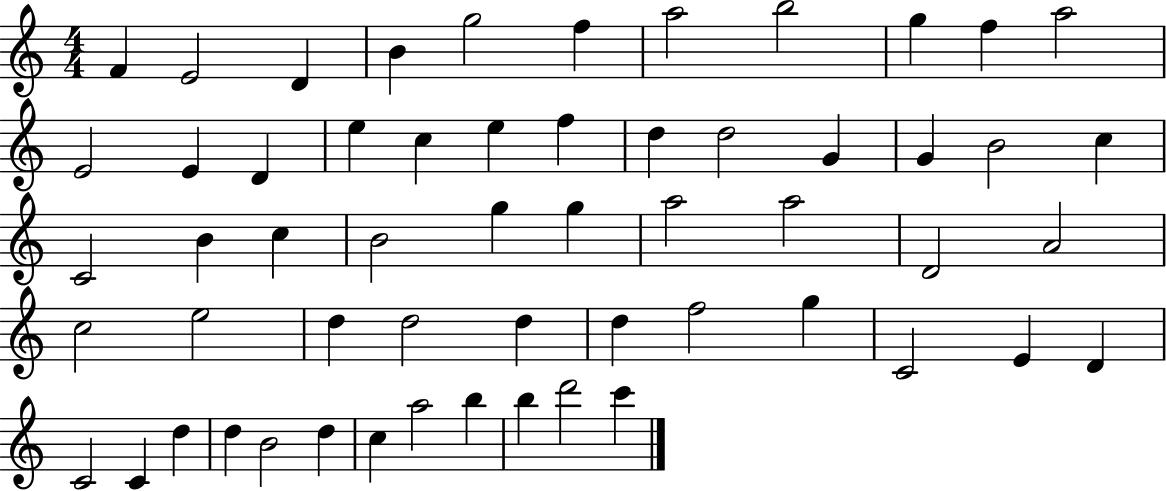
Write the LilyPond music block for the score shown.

{
  \clef treble
  \numericTimeSignature
  \time 4/4
  \key c \major
  f'4 e'2 d'4 | b'4 g''2 f''4 | a''2 b''2 | g''4 f''4 a''2 | \break e'2 e'4 d'4 | e''4 c''4 e''4 f''4 | d''4 d''2 g'4 | g'4 b'2 c''4 | \break c'2 b'4 c''4 | b'2 g''4 g''4 | a''2 a''2 | d'2 a'2 | \break c''2 e''2 | d''4 d''2 d''4 | d''4 f''2 g''4 | c'2 e'4 d'4 | \break c'2 c'4 d''4 | d''4 b'2 d''4 | c''4 a''2 b''4 | b''4 d'''2 c'''4 | \break \bar "|."
}